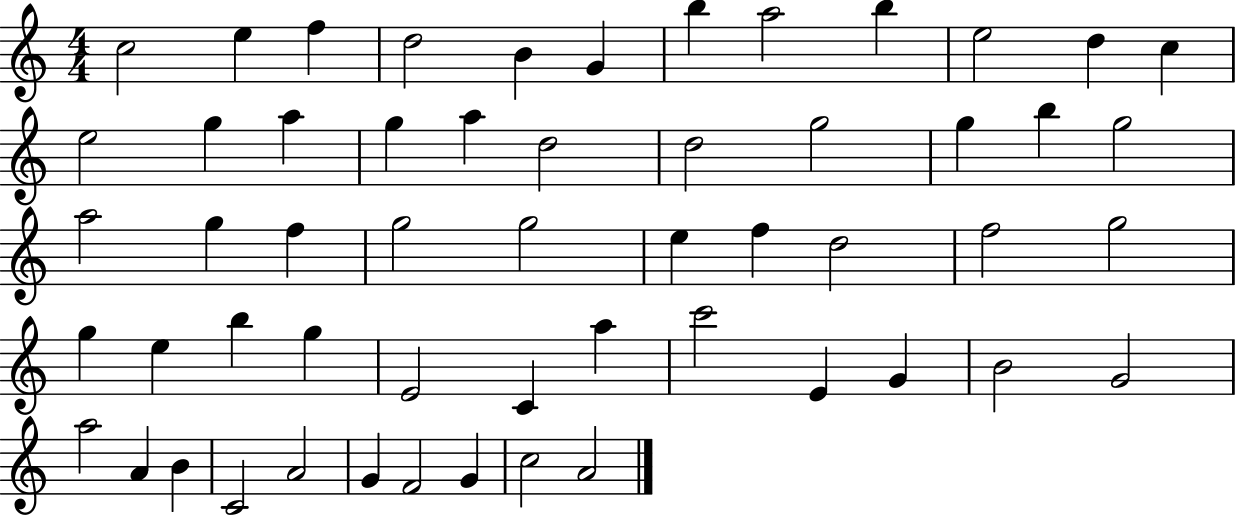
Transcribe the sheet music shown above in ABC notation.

X:1
T:
M:4/4
L:1/8
K:C
c4 e2 f2 | d4 B2 G2 | b2 a4 b2 | e4 d2 c2 |
e4 g2 a2 | g2 a2 d4 | d4 g4 | g2 b2 g4 |
a4 g2 f2 | g4 g4 | e2 f2 d4 | f4 g4 |
g2 e2 b2 g2 | E4 C2 a2 | c'4 E2 G2 | B4 G4 |
a4 A2 B2 | C4 A4 | G2 F4 G2 | c4 A4 |]